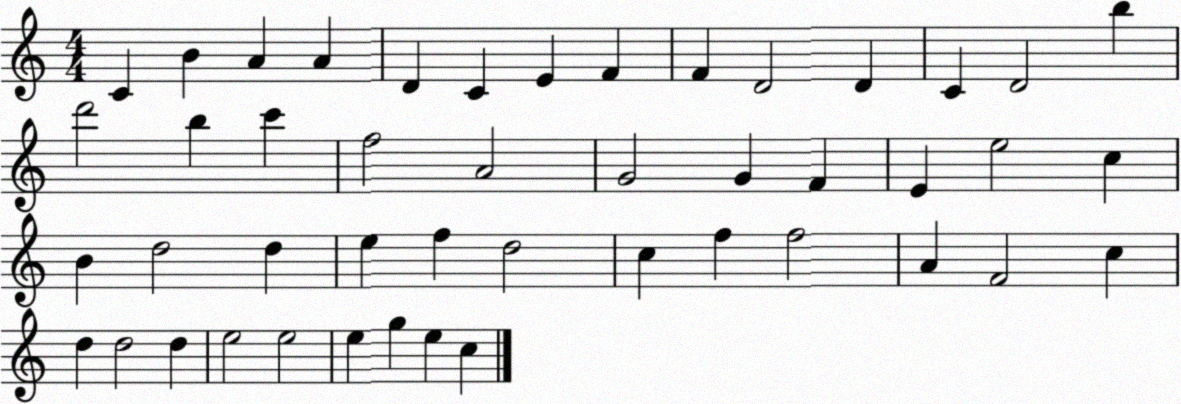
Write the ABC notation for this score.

X:1
T:
M:4/4
L:1/8
K:C
C2 B2 A2 A2 | D2 C2 E2 F2 | F2 D4 D2 | C2 D4 b2 |
d'4 b2 c'2 | f4 A4 | G4 G2 F2 | E2 e4 c2 |
B2 d4 d2 | e2 f2 d4 | c2 f2 f4 | A2 F4 c2 |
d2 d4 d2 | e4 e4 | e2 g2 e2 c2 |]